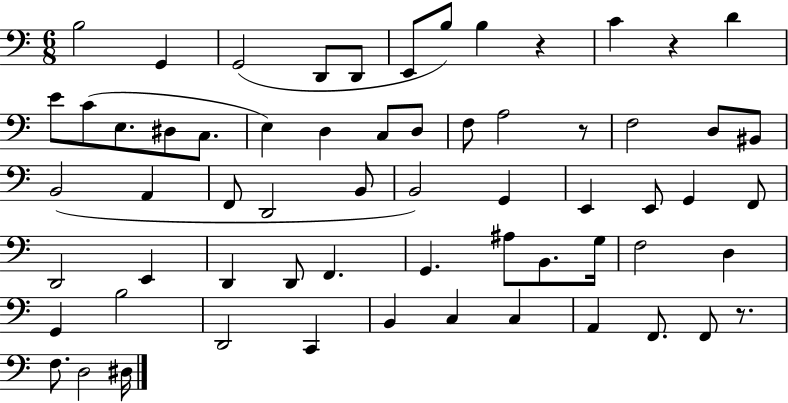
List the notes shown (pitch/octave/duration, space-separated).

B3/h G2/q G2/h D2/e D2/e E2/e B3/e B3/q R/q C4/q R/q D4/q E4/e C4/e E3/e. D#3/e C3/e. E3/q D3/q C3/e D3/e F3/e A3/h R/e F3/h D3/e B#2/e B2/h A2/q F2/e D2/h B2/e B2/h G2/q E2/q E2/e G2/q F2/e D2/h E2/q D2/q D2/e F2/q. G2/q. A#3/e B2/e. G3/s F3/h D3/q G2/q B3/h D2/h C2/q B2/q C3/q C3/q A2/q F2/e. F2/e R/e. F3/e. D3/h D#3/s